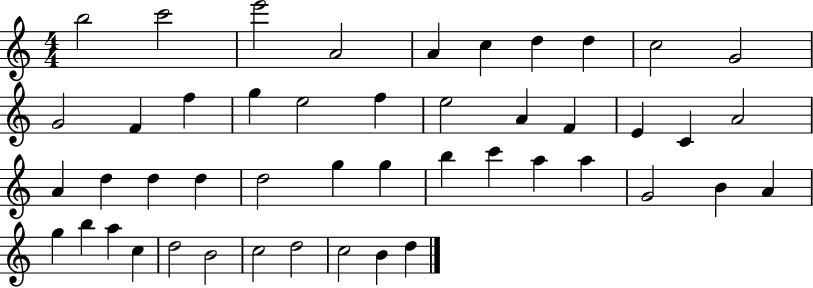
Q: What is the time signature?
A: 4/4